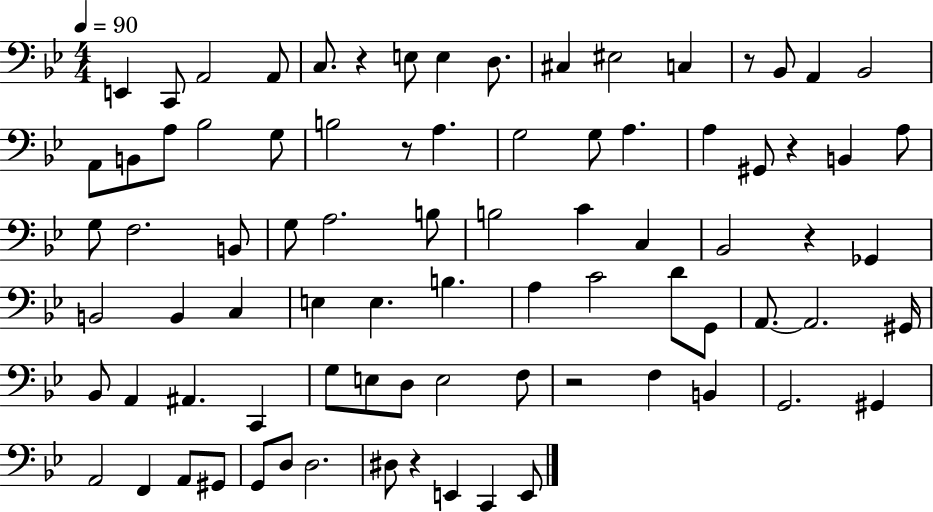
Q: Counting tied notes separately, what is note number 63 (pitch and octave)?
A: B2